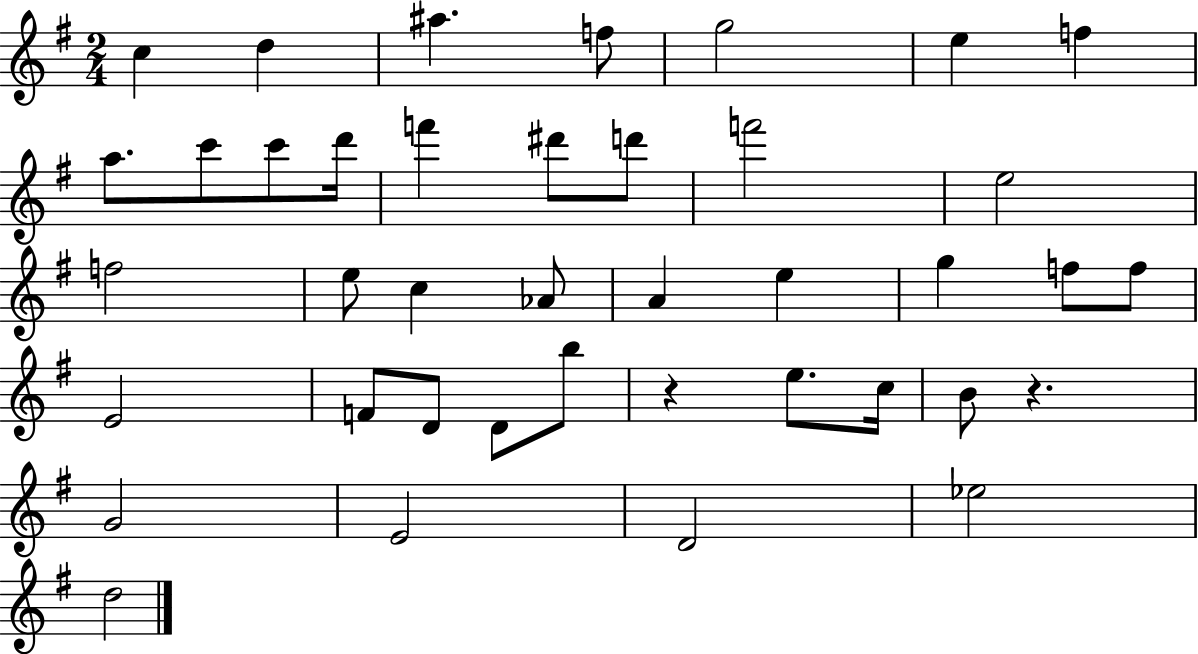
{
  \clef treble
  \numericTimeSignature
  \time 2/4
  \key g \major
  c''4 d''4 | ais''4. f''8 | g''2 | e''4 f''4 | \break a''8. c'''8 c'''8 d'''16 | f'''4 dis'''8 d'''8 | f'''2 | e''2 | \break f''2 | e''8 c''4 aes'8 | a'4 e''4 | g''4 f''8 f''8 | \break e'2 | f'8 d'8 d'8 b''8 | r4 e''8. c''16 | b'8 r4. | \break g'2 | e'2 | d'2 | ees''2 | \break d''2 | \bar "|."
}